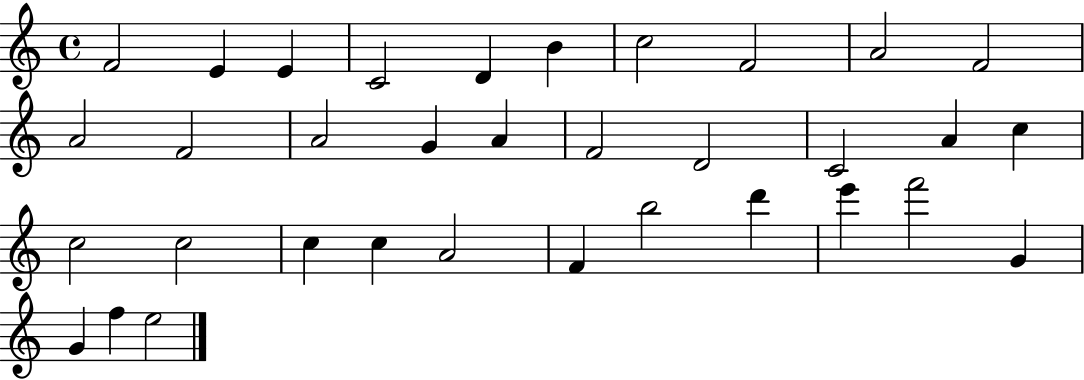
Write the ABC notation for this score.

X:1
T:
M:C
L:1/8
K:C
F4 E2 E2 | C4 D2 B2 | c4 F4 | A4 F4 |
A4 F4 | A4 G2 A2 | F4 D4 | C4 A2 c2 |
c4 c4 | c2 c2 A4 | F2 b4 d'2 | e'2 f'4 G2 |
G2 f2 e4 |]